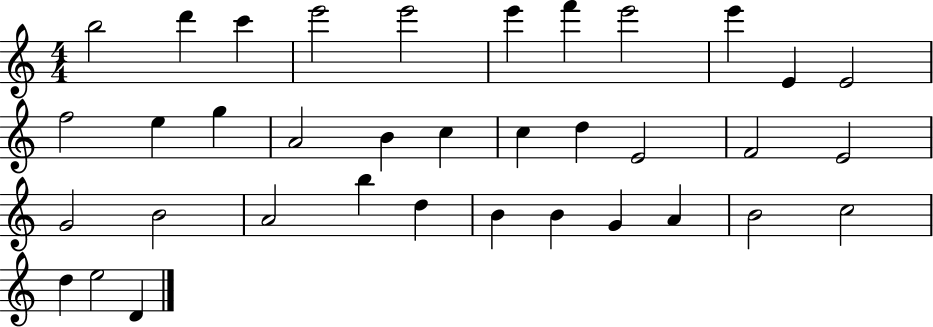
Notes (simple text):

B5/h D6/q C6/q E6/h E6/h E6/q F6/q E6/h E6/q E4/q E4/h F5/h E5/q G5/q A4/h B4/q C5/q C5/q D5/q E4/h F4/h E4/h G4/h B4/h A4/h B5/q D5/q B4/q B4/q G4/q A4/q B4/h C5/h D5/q E5/h D4/q